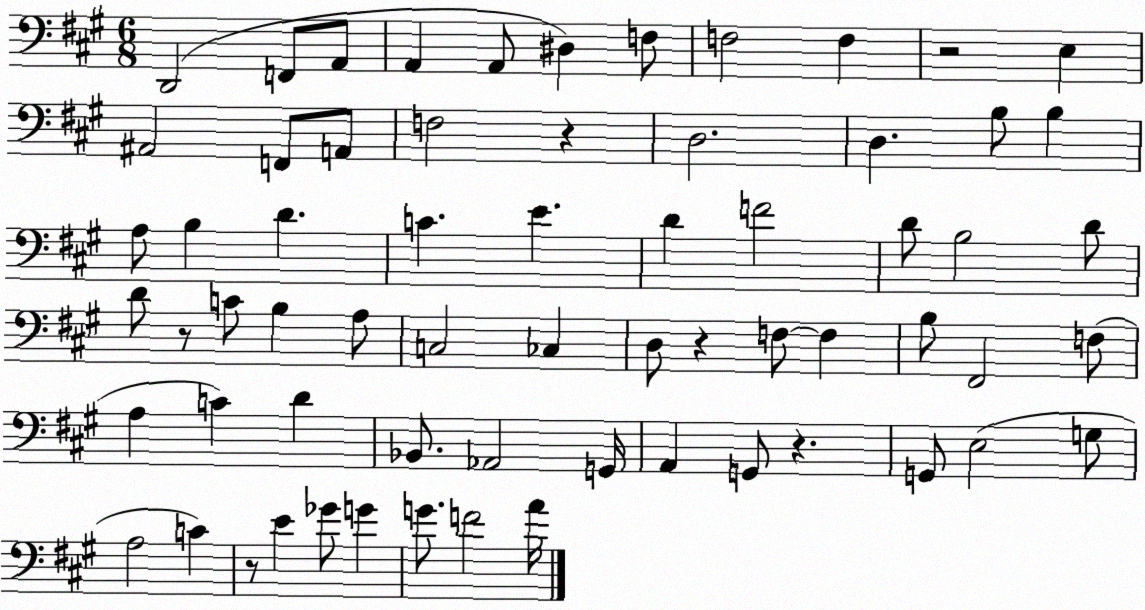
X:1
T:
M:6/8
L:1/8
K:A clef=bass
(D,,4 =F,, A,, | A,,2 A,, ^D,2) =F, | =F,4 =F,2 | z4 E,2 |
^A,,4 =F,, =A,, | =F,4 z2 | D,6 | D,3 B, B,2 |
A, B,2 D3 | =C3 E3 | D2 =F4 | D B,4 D |
D z =C B,2 A, | =C,4 _C,2 | D, z2 =F,- =F,2 | B, F,,4 (=F, |
A,2 =C2) D2 | _B,,3/2 _A,,4 =G,,/2 | A,,2 =G,, z3 | =G,, (E,4 =G, |
A,4 =C2) | z E2 _G =G2 | =G3/2 =F4 A/2 |]